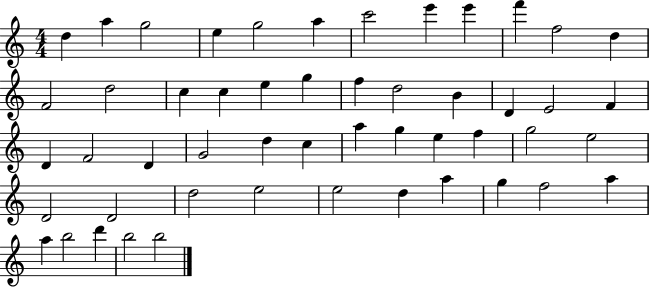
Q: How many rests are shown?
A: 0